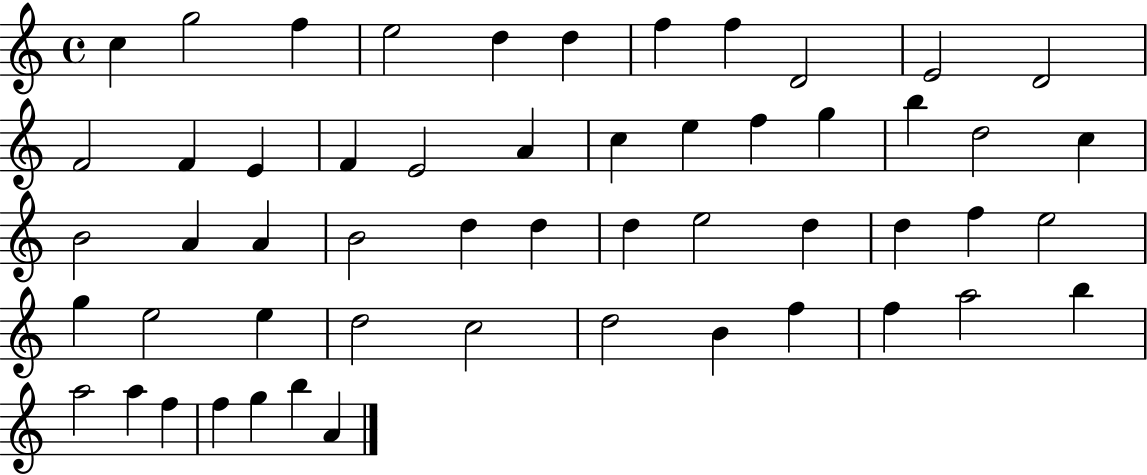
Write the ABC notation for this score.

X:1
T:
M:C
L:1/8
K:C
c2 g4 f2 | e4 d2 d2 | f2 f2 D4 | E4 D4 |
F4 F2 E2 | F2 E4 A2 | c2 e2 f2 g2 | b2 d4 c2 |
B4 A2 A2 | B4 d2 d2 | d2 e4 d2 | d2 f2 e4 |
g2 e4 e2 | d4 c4 | d4 B2 f2 | f2 a4 b2 |
a4 a2 f2 | f2 g2 b2 A2 |]